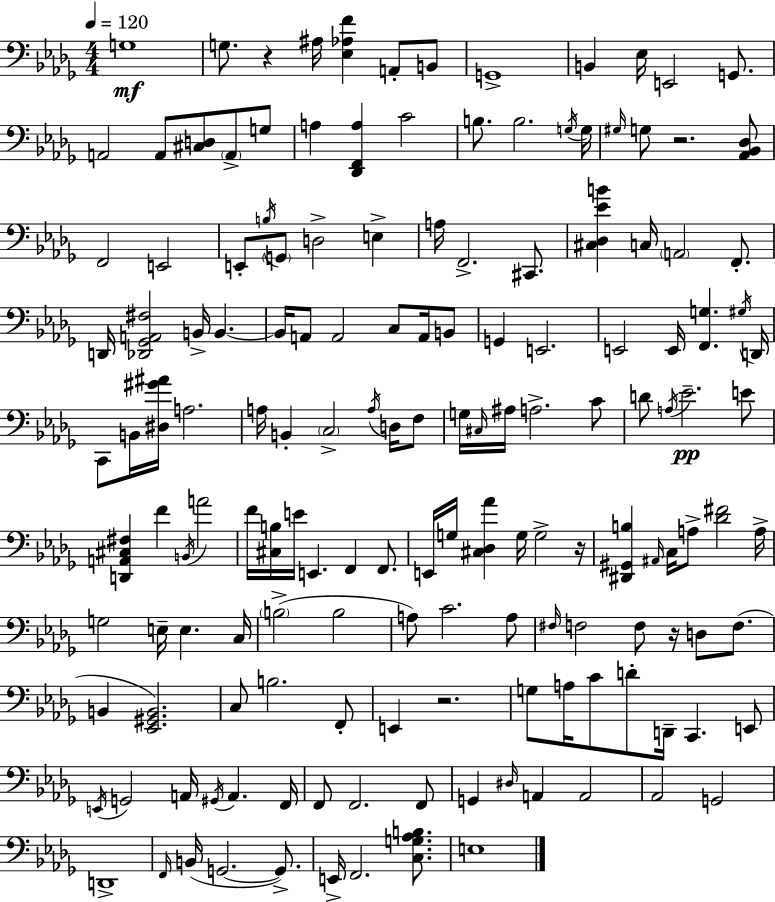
X:1
T:
M:4/4
L:1/8
Q:1/4=120
K:Bbm clef=bass
!mf!=G,8 | =G,3/2 z2 ^A,/2 [E,_A,F]2 .=A,, =B,, | !accent!=G,,8 | =B,,2 E,/2 =E,,4 =G,,3/2 |
=A,,4 =A,, [^C,=D,] !accent!=A,, =G, | =A,2 [D,,F,,=A,]2 C4 | =B,3/2 =B,6 {/=G,/2} =G,/2 | {^G,/2} =G, z6 [A,,B,,D,] |
F,,4 =E,,4 | .=E,, {/=B,/2} =G,, !accent!=D,4 !accent!=E,2 | =A,/2 !accent!F,,6 ^C,,3/2 | [^C,D,E=B]2 =C,/2 =A,,4 .F,,3/2 |
=D,,/2 [_D,,G,,=A,,^F,]4 !accent!=B,,/2 =B,,3- | =B,,/2 =A,, =A,,4 C, =A,,/2 =B,, | =G,,2 =E,,6 | =E,,4 =E,,/2 [F,,=G,]3 {/^G,/2} =D,,/2 |
C,, =B,,/2 [^D,^G^A]/2 =A,6 | =A,/2 .=B,,2 !accent!C,4 {/=A,/2} =D,/2 F, | =G,/2 {^C,/2} ^A,/2 !accent!=A,6 =C | =D {/=A,/2} !pp!!tenuto!E6 =E |
[=D,,=A,,^C,^F,]2 =F2 {/=B,,/2} =A4 | F/2 [^C,=B,]/2 =E/2 =E,,3 F,,2 F,,3/2 | =E,,/2 =G,/2 [^C,D,A]2 =G,/2 !accent!=G,4 z/2 | [^D,,^G,,=B,]2 {^A,,/2} C,/2 !accent!=A, [_D^F]4 !accent!=A,/2 |
=G,4 !tenuto!=E,/2 =E,3 C,/2 | (!accent!=B,4 =B,4 | =A,) C6 =A, | {^F,/2} =F,4 =F, z/2 =D, (=F,3/2 |
=B,,2 [E,,^G,,=B,,]6) | C, =B,6 .F,, | =E,,2 z6 | =G, =A,/2 C .=D !tenuto!=D,,/2 C,,3 =E,, |
{/=E,,/2} =G,,4 =A,,/2 {/^G,,/2} =A,,3 F,,/2 | F,, F,,6 F,, | =G,,2 {^D,/2} =A,,2 =A,,4 | A,,4 =G,,4 |
!accent!=D,,8 | {F,,/2} (=B,,/2 =G,,6- !accent!=G,,3/2) | !accent!=E,,/2 F,,6 [C,=G,A,=B,]3/2 | =E,8 |]